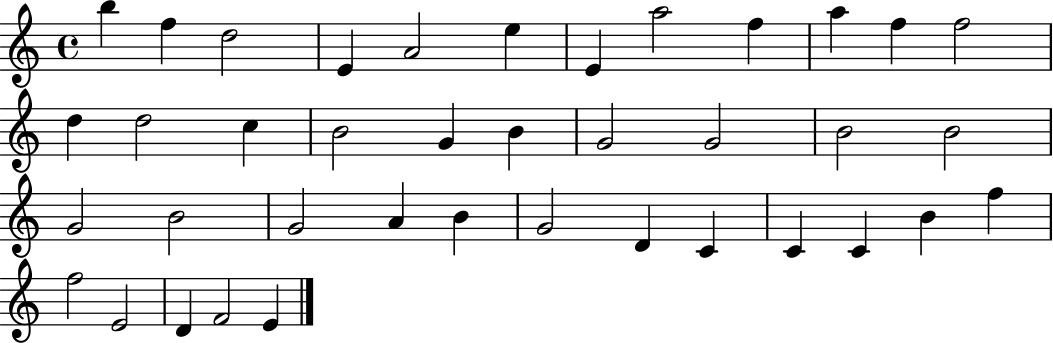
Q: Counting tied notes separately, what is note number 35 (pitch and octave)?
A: F5